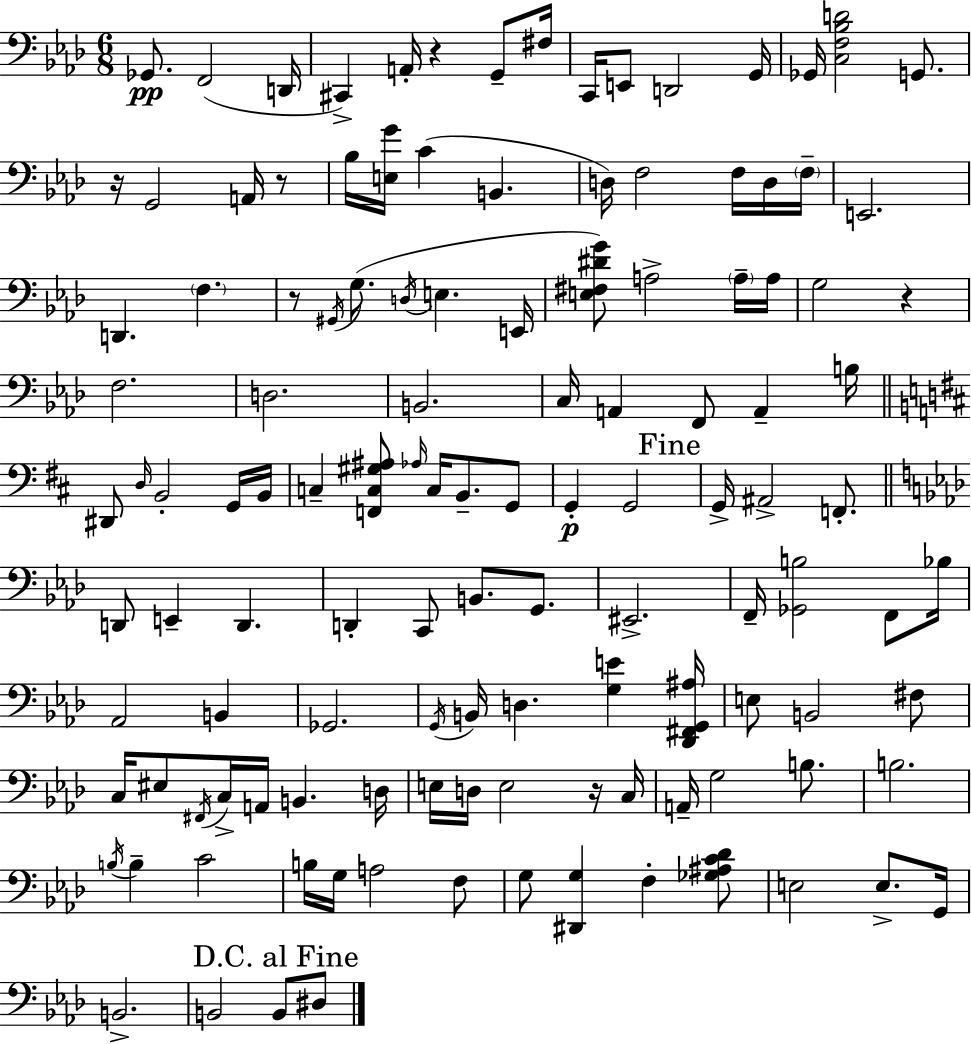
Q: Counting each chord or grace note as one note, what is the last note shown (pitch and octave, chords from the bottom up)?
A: D#3